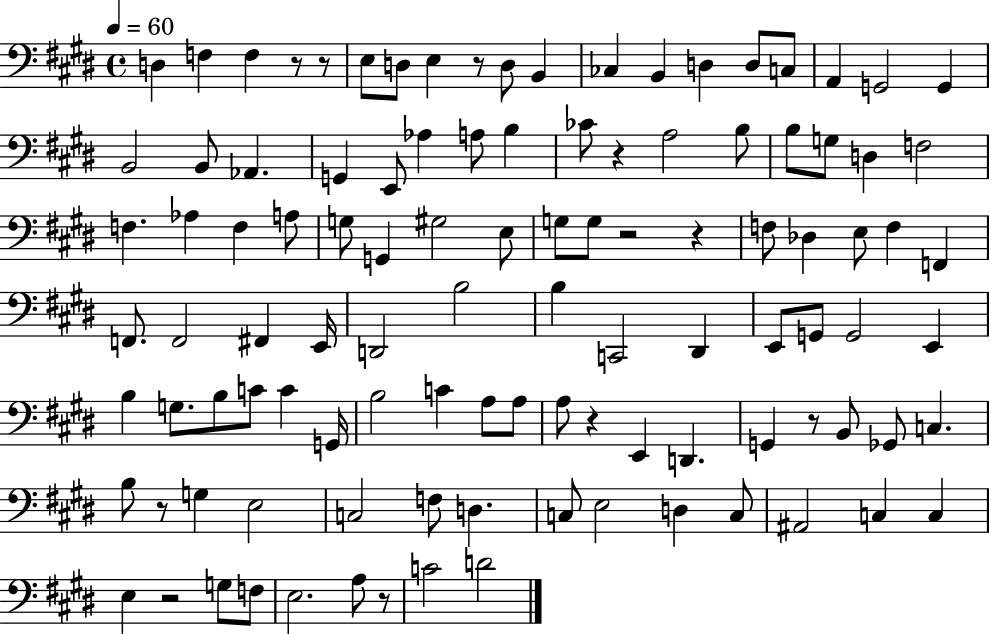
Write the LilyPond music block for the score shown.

{
  \clef bass
  \time 4/4
  \defaultTimeSignature
  \key e \major
  \tempo 4 = 60
  d4 f4 f4 r8 r8 | e8 d8 e4 r8 d8 b,4 | ces4 b,4 d4 d8 c8 | a,4 g,2 g,4 | \break b,2 b,8 aes,4. | g,4 e,8 aes4 a8 b4 | ces'8 r4 a2 b8 | b8 g8 d4 f2 | \break f4. aes4 f4 a8 | g8 g,4 gis2 e8 | g8 g8 r2 r4 | f8 des4 e8 f4 f,4 | \break f,8. f,2 fis,4 e,16 | d,2 b2 | b4 c,2 dis,4 | e,8 g,8 g,2 e,4 | \break b4 g8. b8 c'8 c'4 g,16 | b2 c'4 a8 a8 | a8 r4 e,4 d,4. | g,4 r8 b,8 ges,8 c4. | \break b8 r8 g4 e2 | c2 f8 d4. | c8 e2 d4 c8 | ais,2 c4 c4 | \break e4 r2 g8 f8 | e2. a8 r8 | c'2 d'2 | \bar "|."
}